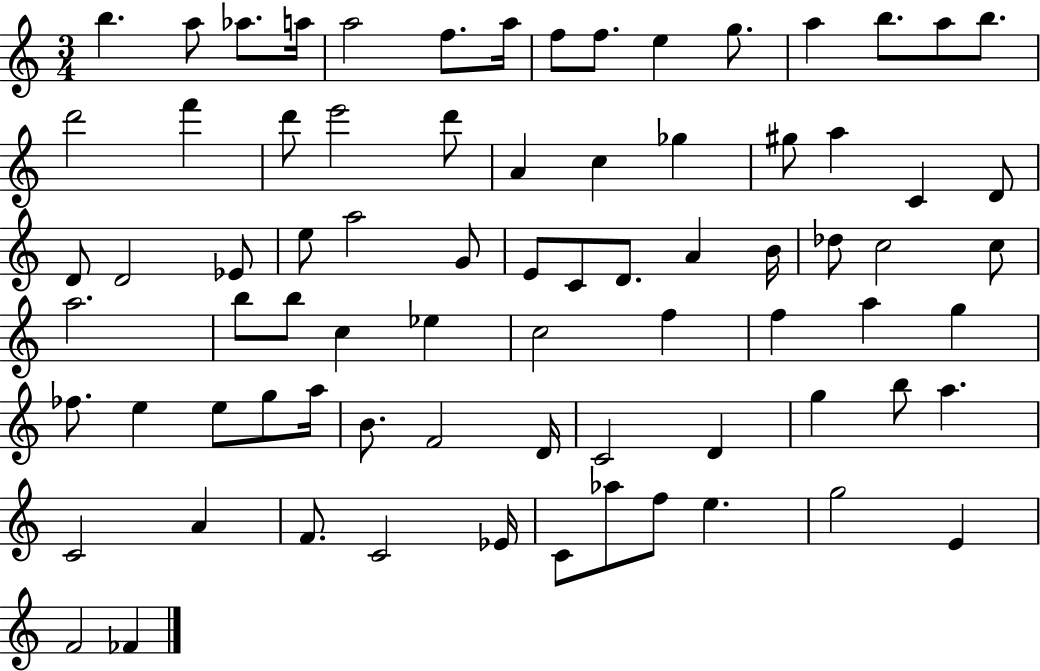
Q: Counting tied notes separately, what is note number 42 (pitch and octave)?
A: A5